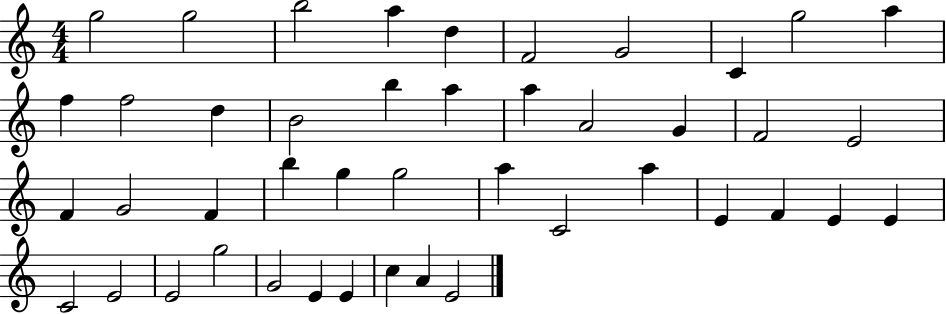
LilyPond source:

{
  \clef treble
  \numericTimeSignature
  \time 4/4
  \key c \major
  g''2 g''2 | b''2 a''4 d''4 | f'2 g'2 | c'4 g''2 a''4 | \break f''4 f''2 d''4 | b'2 b''4 a''4 | a''4 a'2 g'4 | f'2 e'2 | \break f'4 g'2 f'4 | b''4 g''4 g''2 | a''4 c'2 a''4 | e'4 f'4 e'4 e'4 | \break c'2 e'2 | e'2 g''2 | g'2 e'4 e'4 | c''4 a'4 e'2 | \break \bar "|."
}